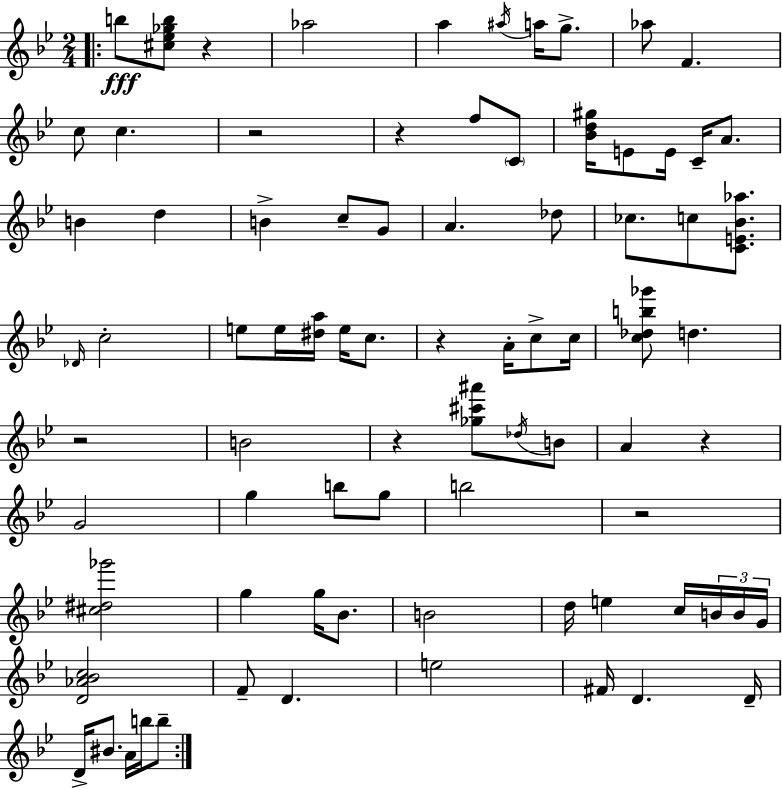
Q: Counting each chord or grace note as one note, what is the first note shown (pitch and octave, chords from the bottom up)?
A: B5